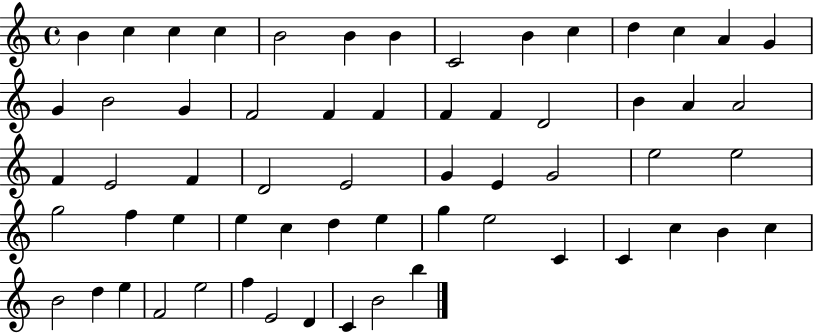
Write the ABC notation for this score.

X:1
T:
M:C
L:1/8
K:C
B2 c2 c2 c2 | B4 B2 B2 | C4 B2 c2 | d2 c2 A2 G2 |
G2 B4 G2 | F4 F2 F2 | F2 F2 D4 | B2 A2 A4 |
F2 E4 F2 | D4 E4 | G2 E2 G4 | e4 e4 |
g4 f2 e2 | e2 c2 d2 e2 | g2 e4 C2 | C2 c2 B2 c2 |
B4 d2 e2 | F4 e4 | f2 E4 D2 | C2 B4 b2 |]